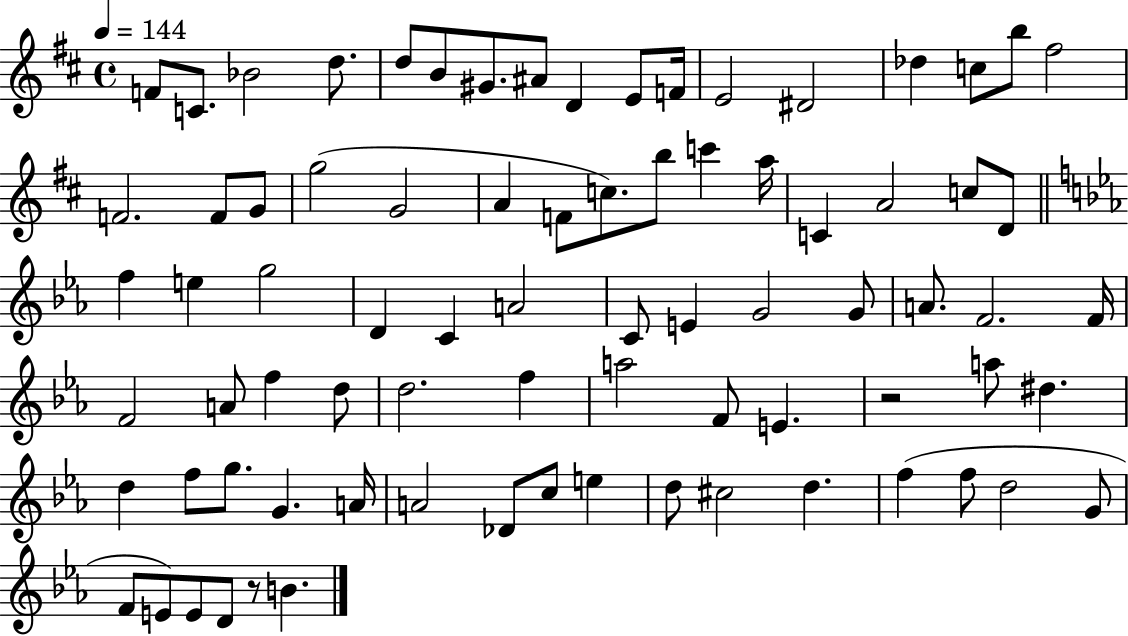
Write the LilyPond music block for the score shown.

{
  \clef treble
  \time 4/4
  \defaultTimeSignature
  \key d \major
  \tempo 4 = 144
  f'8 c'8. bes'2 d''8. | d''8 b'8 gis'8. ais'8 d'4 e'8 f'16 | e'2 dis'2 | des''4 c''8 b''8 fis''2 | \break f'2. f'8 g'8 | g''2( g'2 | a'4 f'8 c''8.) b''8 c'''4 a''16 | c'4 a'2 c''8 d'8 | \break \bar "||" \break \key ees \major f''4 e''4 g''2 | d'4 c'4 a'2 | c'8 e'4 g'2 g'8 | a'8. f'2. f'16 | \break f'2 a'8 f''4 d''8 | d''2. f''4 | a''2 f'8 e'4. | r2 a''8 dis''4. | \break d''4 f''8 g''8. g'4. a'16 | a'2 des'8 c''8 e''4 | d''8 cis''2 d''4. | f''4( f''8 d''2 g'8 | \break f'8 e'8) e'8 d'8 r8 b'4. | \bar "|."
}